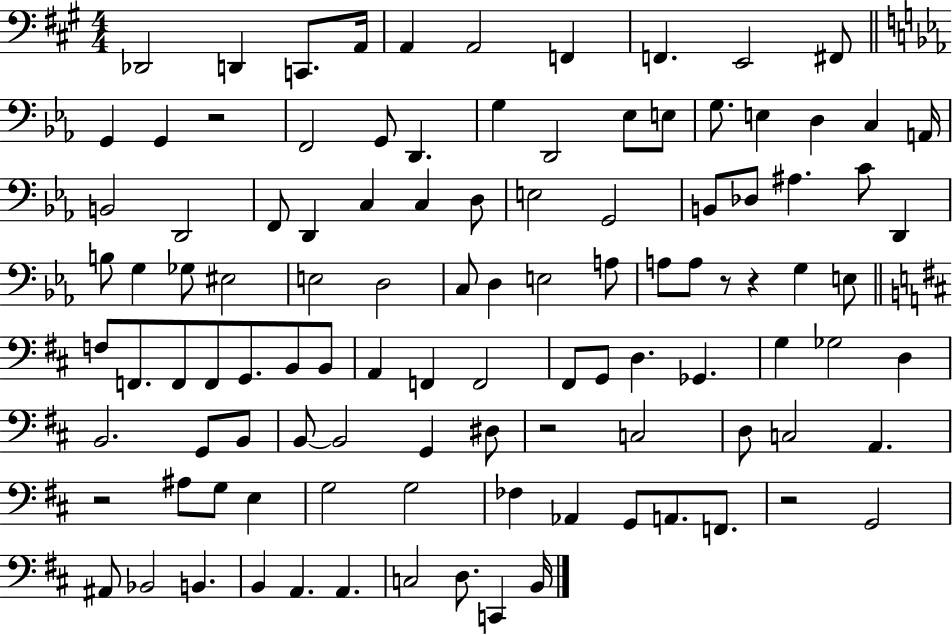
X:1
T:
M:4/4
L:1/8
K:A clef=bass
_D,,4 =D,,2 =C,,3/2 A,,/2 | A,,2 A,,4 =F,,2 | =F,,3 E,,4 ^F,, ||
K:Cm clef=bass
G,,2 G,,2 z4 | F,,4 G,, D,,3 | G,2 D,,4 E, =E, | G,3/2 =E,2 D,2 C,2 =A,,/2 |
=B,,4 D,,4 | F,, D,,2 C,2 C,2 D, | =E,4 G,,4 | =B,, _D, ^A,3 C =D,,2 |
=B, G,2 _G, ^E,4 | =E,4 D,4 | C, D,2 =E,4 =A, | =A, =A, z z2 G,2 =E, ||
K:D clef=bass
=F, =F,,3/2 =F,, =F,, G,,3/2 B,, B,, | A,,2 =F,,2 =F,,4 | F,, G,, D,3 _G,,3 | G,2 _G,4 D,2 |
B,,6 G,, B,, | B,,- B,,4 G,,2 ^D, | z4 =C,4 | D, =C,4 A,,3 |
z4 ^A, G, E,2 | G,4 G,4 | _F,2 _A,,2 G,, =A,,3/2 =F,,3/2 | z4 G,,4 |
^A,, _B,,4 =B,,3 | B,,2 A,,3 A,,3 | =C,4 D,3/2 =C,,2 B,,/2 |]